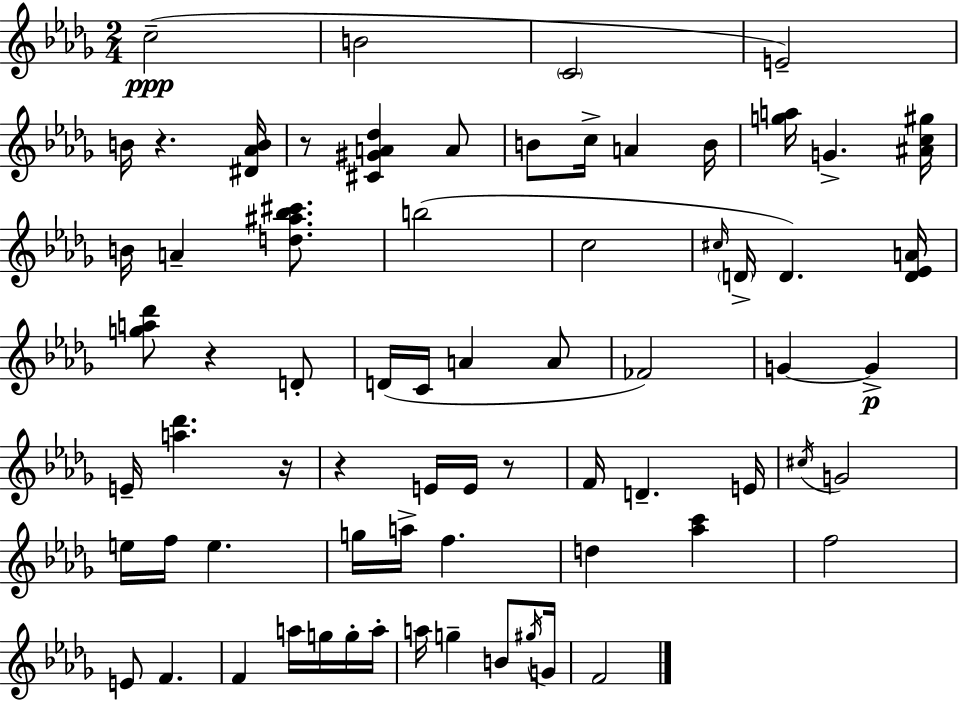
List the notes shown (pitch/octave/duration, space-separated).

C5/h B4/h C4/h E4/h B4/s R/q. [D#4,Ab4,B4]/s R/e [C#4,G#4,A4,Db5]/q A4/e B4/e C5/s A4/q B4/s [G5,A5]/s G4/q. [A#4,C5,G#5]/s B4/s A4/q [D5,A#5,Bb5,C#6]/e. B5/h C5/h {C#5/s} D4/s D4/q. [D4,Eb4,A4]/s [G5,A5,Db6]/e R/q D4/e D4/s C4/s A4/q A4/e Fb4/h G4/q G4/q E4/s [A5,Db6]/q. R/s R/q E4/s E4/s R/e F4/s D4/q. E4/s {C#5/s} G4/h E5/s F5/s E5/q. G5/s A5/s F5/q. D5/q [Ab5,C6]/q F5/h E4/e F4/q. F4/q A5/s G5/s G5/s A5/s A5/s G5/q B4/e {G#5/s} G4/s F4/h